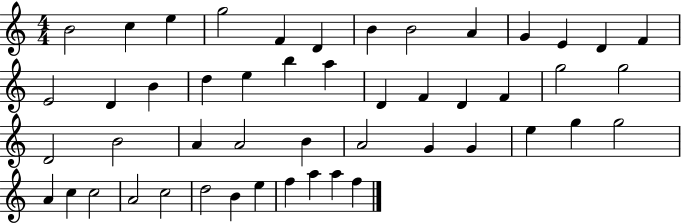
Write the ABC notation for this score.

X:1
T:
M:4/4
L:1/8
K:C
B4 c2 e2 | g4 F2 D2 | B2 B4 A2 | G2 E2 D2 F2 |
E4 D2 B2 | d2 e2 b2 a2 | D2 F2 D2 F2 | g4 g4 |
D4 B4 | A2 A4 B2 | A4 G2 G2 | e2 g2 g4 |
A2 c2 c4 | A4 c4 | d4 B2 e2 | f2 a2 a2 f2 |]